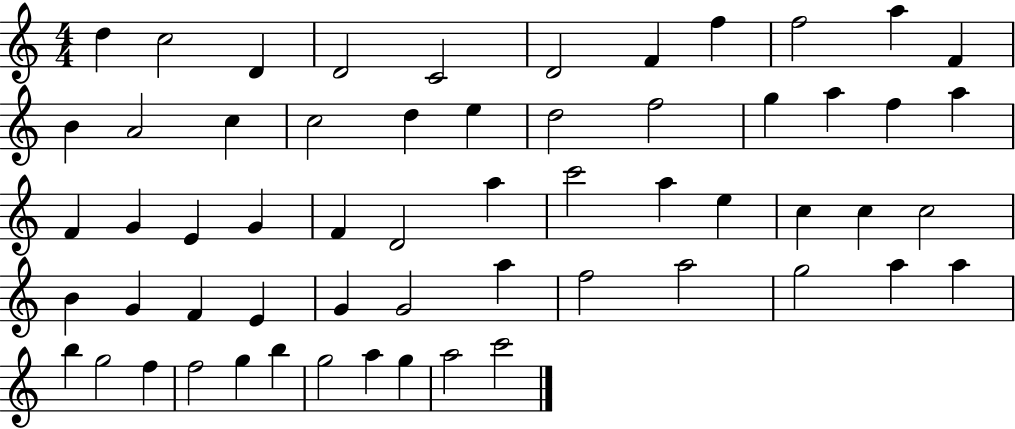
X:1
T:
M:4/4
L:1/8
K:C
d2 c4 D2 | D4 C4 | D4 F2 f2 | f4 a2 F2 |
B2 A4 c2 | c4 d2 e2 | d4 f4 | g2 a2 f2 a2 |
F2 G2 E2 G2 | F2 D4 a2 | c'4 a2 e2 | c2 c2 c4 |
B2 G2 F2 E2 | G2 G4 a2 | f4 a4 | g4 a2 a2 |
b2 g4 f2 | f4 g2 b2 | g4 a2 g2 | a4 c'4 |]